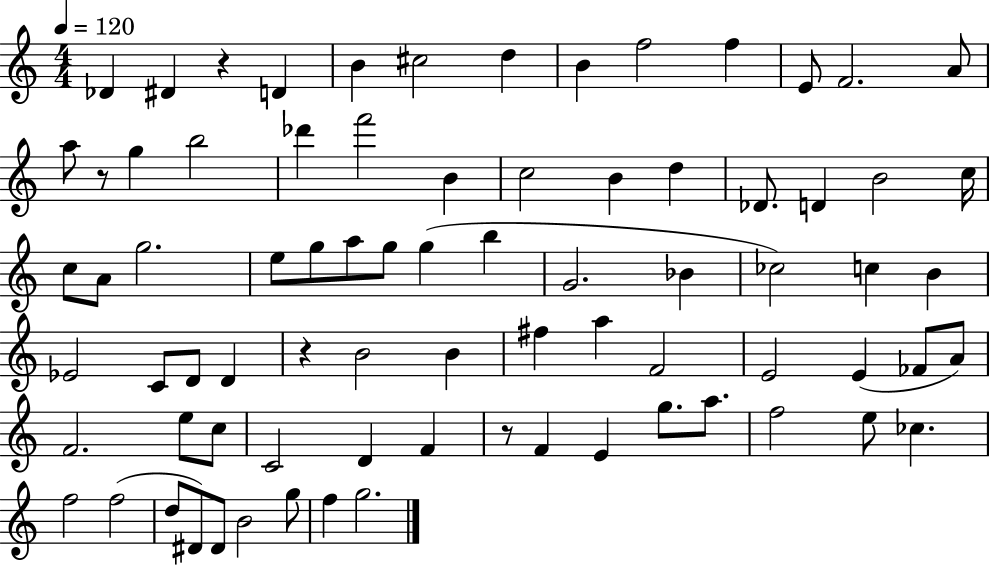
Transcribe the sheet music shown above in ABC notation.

X:1
T:
M:4/4
L:1/8
Q:1/4=120
K:C
_D2 ^D2 z2 =D2 | B2 ^c4 d2 | B2 f4 f2 | E F6 A |
a z g2 b4 | _d'2 f'4 B2 | c4 B2 d2 | _D3/2 =D2 B4 c/2 |
c A g6 | e g a g (g2 b2 | G6 _B2 | _c4) =c2 B2 |
_E4 C D D2 | z2 B4 B2 | ^f2 a2 =F4 | E4 (E2 _F A) |
F6 e c | C4 D2 F2 | z F2 E2 g3/2 a3/2 | f4 e _c3 |
f4 (f4 | d ^D) ^D B4 g | f2 g6 |]